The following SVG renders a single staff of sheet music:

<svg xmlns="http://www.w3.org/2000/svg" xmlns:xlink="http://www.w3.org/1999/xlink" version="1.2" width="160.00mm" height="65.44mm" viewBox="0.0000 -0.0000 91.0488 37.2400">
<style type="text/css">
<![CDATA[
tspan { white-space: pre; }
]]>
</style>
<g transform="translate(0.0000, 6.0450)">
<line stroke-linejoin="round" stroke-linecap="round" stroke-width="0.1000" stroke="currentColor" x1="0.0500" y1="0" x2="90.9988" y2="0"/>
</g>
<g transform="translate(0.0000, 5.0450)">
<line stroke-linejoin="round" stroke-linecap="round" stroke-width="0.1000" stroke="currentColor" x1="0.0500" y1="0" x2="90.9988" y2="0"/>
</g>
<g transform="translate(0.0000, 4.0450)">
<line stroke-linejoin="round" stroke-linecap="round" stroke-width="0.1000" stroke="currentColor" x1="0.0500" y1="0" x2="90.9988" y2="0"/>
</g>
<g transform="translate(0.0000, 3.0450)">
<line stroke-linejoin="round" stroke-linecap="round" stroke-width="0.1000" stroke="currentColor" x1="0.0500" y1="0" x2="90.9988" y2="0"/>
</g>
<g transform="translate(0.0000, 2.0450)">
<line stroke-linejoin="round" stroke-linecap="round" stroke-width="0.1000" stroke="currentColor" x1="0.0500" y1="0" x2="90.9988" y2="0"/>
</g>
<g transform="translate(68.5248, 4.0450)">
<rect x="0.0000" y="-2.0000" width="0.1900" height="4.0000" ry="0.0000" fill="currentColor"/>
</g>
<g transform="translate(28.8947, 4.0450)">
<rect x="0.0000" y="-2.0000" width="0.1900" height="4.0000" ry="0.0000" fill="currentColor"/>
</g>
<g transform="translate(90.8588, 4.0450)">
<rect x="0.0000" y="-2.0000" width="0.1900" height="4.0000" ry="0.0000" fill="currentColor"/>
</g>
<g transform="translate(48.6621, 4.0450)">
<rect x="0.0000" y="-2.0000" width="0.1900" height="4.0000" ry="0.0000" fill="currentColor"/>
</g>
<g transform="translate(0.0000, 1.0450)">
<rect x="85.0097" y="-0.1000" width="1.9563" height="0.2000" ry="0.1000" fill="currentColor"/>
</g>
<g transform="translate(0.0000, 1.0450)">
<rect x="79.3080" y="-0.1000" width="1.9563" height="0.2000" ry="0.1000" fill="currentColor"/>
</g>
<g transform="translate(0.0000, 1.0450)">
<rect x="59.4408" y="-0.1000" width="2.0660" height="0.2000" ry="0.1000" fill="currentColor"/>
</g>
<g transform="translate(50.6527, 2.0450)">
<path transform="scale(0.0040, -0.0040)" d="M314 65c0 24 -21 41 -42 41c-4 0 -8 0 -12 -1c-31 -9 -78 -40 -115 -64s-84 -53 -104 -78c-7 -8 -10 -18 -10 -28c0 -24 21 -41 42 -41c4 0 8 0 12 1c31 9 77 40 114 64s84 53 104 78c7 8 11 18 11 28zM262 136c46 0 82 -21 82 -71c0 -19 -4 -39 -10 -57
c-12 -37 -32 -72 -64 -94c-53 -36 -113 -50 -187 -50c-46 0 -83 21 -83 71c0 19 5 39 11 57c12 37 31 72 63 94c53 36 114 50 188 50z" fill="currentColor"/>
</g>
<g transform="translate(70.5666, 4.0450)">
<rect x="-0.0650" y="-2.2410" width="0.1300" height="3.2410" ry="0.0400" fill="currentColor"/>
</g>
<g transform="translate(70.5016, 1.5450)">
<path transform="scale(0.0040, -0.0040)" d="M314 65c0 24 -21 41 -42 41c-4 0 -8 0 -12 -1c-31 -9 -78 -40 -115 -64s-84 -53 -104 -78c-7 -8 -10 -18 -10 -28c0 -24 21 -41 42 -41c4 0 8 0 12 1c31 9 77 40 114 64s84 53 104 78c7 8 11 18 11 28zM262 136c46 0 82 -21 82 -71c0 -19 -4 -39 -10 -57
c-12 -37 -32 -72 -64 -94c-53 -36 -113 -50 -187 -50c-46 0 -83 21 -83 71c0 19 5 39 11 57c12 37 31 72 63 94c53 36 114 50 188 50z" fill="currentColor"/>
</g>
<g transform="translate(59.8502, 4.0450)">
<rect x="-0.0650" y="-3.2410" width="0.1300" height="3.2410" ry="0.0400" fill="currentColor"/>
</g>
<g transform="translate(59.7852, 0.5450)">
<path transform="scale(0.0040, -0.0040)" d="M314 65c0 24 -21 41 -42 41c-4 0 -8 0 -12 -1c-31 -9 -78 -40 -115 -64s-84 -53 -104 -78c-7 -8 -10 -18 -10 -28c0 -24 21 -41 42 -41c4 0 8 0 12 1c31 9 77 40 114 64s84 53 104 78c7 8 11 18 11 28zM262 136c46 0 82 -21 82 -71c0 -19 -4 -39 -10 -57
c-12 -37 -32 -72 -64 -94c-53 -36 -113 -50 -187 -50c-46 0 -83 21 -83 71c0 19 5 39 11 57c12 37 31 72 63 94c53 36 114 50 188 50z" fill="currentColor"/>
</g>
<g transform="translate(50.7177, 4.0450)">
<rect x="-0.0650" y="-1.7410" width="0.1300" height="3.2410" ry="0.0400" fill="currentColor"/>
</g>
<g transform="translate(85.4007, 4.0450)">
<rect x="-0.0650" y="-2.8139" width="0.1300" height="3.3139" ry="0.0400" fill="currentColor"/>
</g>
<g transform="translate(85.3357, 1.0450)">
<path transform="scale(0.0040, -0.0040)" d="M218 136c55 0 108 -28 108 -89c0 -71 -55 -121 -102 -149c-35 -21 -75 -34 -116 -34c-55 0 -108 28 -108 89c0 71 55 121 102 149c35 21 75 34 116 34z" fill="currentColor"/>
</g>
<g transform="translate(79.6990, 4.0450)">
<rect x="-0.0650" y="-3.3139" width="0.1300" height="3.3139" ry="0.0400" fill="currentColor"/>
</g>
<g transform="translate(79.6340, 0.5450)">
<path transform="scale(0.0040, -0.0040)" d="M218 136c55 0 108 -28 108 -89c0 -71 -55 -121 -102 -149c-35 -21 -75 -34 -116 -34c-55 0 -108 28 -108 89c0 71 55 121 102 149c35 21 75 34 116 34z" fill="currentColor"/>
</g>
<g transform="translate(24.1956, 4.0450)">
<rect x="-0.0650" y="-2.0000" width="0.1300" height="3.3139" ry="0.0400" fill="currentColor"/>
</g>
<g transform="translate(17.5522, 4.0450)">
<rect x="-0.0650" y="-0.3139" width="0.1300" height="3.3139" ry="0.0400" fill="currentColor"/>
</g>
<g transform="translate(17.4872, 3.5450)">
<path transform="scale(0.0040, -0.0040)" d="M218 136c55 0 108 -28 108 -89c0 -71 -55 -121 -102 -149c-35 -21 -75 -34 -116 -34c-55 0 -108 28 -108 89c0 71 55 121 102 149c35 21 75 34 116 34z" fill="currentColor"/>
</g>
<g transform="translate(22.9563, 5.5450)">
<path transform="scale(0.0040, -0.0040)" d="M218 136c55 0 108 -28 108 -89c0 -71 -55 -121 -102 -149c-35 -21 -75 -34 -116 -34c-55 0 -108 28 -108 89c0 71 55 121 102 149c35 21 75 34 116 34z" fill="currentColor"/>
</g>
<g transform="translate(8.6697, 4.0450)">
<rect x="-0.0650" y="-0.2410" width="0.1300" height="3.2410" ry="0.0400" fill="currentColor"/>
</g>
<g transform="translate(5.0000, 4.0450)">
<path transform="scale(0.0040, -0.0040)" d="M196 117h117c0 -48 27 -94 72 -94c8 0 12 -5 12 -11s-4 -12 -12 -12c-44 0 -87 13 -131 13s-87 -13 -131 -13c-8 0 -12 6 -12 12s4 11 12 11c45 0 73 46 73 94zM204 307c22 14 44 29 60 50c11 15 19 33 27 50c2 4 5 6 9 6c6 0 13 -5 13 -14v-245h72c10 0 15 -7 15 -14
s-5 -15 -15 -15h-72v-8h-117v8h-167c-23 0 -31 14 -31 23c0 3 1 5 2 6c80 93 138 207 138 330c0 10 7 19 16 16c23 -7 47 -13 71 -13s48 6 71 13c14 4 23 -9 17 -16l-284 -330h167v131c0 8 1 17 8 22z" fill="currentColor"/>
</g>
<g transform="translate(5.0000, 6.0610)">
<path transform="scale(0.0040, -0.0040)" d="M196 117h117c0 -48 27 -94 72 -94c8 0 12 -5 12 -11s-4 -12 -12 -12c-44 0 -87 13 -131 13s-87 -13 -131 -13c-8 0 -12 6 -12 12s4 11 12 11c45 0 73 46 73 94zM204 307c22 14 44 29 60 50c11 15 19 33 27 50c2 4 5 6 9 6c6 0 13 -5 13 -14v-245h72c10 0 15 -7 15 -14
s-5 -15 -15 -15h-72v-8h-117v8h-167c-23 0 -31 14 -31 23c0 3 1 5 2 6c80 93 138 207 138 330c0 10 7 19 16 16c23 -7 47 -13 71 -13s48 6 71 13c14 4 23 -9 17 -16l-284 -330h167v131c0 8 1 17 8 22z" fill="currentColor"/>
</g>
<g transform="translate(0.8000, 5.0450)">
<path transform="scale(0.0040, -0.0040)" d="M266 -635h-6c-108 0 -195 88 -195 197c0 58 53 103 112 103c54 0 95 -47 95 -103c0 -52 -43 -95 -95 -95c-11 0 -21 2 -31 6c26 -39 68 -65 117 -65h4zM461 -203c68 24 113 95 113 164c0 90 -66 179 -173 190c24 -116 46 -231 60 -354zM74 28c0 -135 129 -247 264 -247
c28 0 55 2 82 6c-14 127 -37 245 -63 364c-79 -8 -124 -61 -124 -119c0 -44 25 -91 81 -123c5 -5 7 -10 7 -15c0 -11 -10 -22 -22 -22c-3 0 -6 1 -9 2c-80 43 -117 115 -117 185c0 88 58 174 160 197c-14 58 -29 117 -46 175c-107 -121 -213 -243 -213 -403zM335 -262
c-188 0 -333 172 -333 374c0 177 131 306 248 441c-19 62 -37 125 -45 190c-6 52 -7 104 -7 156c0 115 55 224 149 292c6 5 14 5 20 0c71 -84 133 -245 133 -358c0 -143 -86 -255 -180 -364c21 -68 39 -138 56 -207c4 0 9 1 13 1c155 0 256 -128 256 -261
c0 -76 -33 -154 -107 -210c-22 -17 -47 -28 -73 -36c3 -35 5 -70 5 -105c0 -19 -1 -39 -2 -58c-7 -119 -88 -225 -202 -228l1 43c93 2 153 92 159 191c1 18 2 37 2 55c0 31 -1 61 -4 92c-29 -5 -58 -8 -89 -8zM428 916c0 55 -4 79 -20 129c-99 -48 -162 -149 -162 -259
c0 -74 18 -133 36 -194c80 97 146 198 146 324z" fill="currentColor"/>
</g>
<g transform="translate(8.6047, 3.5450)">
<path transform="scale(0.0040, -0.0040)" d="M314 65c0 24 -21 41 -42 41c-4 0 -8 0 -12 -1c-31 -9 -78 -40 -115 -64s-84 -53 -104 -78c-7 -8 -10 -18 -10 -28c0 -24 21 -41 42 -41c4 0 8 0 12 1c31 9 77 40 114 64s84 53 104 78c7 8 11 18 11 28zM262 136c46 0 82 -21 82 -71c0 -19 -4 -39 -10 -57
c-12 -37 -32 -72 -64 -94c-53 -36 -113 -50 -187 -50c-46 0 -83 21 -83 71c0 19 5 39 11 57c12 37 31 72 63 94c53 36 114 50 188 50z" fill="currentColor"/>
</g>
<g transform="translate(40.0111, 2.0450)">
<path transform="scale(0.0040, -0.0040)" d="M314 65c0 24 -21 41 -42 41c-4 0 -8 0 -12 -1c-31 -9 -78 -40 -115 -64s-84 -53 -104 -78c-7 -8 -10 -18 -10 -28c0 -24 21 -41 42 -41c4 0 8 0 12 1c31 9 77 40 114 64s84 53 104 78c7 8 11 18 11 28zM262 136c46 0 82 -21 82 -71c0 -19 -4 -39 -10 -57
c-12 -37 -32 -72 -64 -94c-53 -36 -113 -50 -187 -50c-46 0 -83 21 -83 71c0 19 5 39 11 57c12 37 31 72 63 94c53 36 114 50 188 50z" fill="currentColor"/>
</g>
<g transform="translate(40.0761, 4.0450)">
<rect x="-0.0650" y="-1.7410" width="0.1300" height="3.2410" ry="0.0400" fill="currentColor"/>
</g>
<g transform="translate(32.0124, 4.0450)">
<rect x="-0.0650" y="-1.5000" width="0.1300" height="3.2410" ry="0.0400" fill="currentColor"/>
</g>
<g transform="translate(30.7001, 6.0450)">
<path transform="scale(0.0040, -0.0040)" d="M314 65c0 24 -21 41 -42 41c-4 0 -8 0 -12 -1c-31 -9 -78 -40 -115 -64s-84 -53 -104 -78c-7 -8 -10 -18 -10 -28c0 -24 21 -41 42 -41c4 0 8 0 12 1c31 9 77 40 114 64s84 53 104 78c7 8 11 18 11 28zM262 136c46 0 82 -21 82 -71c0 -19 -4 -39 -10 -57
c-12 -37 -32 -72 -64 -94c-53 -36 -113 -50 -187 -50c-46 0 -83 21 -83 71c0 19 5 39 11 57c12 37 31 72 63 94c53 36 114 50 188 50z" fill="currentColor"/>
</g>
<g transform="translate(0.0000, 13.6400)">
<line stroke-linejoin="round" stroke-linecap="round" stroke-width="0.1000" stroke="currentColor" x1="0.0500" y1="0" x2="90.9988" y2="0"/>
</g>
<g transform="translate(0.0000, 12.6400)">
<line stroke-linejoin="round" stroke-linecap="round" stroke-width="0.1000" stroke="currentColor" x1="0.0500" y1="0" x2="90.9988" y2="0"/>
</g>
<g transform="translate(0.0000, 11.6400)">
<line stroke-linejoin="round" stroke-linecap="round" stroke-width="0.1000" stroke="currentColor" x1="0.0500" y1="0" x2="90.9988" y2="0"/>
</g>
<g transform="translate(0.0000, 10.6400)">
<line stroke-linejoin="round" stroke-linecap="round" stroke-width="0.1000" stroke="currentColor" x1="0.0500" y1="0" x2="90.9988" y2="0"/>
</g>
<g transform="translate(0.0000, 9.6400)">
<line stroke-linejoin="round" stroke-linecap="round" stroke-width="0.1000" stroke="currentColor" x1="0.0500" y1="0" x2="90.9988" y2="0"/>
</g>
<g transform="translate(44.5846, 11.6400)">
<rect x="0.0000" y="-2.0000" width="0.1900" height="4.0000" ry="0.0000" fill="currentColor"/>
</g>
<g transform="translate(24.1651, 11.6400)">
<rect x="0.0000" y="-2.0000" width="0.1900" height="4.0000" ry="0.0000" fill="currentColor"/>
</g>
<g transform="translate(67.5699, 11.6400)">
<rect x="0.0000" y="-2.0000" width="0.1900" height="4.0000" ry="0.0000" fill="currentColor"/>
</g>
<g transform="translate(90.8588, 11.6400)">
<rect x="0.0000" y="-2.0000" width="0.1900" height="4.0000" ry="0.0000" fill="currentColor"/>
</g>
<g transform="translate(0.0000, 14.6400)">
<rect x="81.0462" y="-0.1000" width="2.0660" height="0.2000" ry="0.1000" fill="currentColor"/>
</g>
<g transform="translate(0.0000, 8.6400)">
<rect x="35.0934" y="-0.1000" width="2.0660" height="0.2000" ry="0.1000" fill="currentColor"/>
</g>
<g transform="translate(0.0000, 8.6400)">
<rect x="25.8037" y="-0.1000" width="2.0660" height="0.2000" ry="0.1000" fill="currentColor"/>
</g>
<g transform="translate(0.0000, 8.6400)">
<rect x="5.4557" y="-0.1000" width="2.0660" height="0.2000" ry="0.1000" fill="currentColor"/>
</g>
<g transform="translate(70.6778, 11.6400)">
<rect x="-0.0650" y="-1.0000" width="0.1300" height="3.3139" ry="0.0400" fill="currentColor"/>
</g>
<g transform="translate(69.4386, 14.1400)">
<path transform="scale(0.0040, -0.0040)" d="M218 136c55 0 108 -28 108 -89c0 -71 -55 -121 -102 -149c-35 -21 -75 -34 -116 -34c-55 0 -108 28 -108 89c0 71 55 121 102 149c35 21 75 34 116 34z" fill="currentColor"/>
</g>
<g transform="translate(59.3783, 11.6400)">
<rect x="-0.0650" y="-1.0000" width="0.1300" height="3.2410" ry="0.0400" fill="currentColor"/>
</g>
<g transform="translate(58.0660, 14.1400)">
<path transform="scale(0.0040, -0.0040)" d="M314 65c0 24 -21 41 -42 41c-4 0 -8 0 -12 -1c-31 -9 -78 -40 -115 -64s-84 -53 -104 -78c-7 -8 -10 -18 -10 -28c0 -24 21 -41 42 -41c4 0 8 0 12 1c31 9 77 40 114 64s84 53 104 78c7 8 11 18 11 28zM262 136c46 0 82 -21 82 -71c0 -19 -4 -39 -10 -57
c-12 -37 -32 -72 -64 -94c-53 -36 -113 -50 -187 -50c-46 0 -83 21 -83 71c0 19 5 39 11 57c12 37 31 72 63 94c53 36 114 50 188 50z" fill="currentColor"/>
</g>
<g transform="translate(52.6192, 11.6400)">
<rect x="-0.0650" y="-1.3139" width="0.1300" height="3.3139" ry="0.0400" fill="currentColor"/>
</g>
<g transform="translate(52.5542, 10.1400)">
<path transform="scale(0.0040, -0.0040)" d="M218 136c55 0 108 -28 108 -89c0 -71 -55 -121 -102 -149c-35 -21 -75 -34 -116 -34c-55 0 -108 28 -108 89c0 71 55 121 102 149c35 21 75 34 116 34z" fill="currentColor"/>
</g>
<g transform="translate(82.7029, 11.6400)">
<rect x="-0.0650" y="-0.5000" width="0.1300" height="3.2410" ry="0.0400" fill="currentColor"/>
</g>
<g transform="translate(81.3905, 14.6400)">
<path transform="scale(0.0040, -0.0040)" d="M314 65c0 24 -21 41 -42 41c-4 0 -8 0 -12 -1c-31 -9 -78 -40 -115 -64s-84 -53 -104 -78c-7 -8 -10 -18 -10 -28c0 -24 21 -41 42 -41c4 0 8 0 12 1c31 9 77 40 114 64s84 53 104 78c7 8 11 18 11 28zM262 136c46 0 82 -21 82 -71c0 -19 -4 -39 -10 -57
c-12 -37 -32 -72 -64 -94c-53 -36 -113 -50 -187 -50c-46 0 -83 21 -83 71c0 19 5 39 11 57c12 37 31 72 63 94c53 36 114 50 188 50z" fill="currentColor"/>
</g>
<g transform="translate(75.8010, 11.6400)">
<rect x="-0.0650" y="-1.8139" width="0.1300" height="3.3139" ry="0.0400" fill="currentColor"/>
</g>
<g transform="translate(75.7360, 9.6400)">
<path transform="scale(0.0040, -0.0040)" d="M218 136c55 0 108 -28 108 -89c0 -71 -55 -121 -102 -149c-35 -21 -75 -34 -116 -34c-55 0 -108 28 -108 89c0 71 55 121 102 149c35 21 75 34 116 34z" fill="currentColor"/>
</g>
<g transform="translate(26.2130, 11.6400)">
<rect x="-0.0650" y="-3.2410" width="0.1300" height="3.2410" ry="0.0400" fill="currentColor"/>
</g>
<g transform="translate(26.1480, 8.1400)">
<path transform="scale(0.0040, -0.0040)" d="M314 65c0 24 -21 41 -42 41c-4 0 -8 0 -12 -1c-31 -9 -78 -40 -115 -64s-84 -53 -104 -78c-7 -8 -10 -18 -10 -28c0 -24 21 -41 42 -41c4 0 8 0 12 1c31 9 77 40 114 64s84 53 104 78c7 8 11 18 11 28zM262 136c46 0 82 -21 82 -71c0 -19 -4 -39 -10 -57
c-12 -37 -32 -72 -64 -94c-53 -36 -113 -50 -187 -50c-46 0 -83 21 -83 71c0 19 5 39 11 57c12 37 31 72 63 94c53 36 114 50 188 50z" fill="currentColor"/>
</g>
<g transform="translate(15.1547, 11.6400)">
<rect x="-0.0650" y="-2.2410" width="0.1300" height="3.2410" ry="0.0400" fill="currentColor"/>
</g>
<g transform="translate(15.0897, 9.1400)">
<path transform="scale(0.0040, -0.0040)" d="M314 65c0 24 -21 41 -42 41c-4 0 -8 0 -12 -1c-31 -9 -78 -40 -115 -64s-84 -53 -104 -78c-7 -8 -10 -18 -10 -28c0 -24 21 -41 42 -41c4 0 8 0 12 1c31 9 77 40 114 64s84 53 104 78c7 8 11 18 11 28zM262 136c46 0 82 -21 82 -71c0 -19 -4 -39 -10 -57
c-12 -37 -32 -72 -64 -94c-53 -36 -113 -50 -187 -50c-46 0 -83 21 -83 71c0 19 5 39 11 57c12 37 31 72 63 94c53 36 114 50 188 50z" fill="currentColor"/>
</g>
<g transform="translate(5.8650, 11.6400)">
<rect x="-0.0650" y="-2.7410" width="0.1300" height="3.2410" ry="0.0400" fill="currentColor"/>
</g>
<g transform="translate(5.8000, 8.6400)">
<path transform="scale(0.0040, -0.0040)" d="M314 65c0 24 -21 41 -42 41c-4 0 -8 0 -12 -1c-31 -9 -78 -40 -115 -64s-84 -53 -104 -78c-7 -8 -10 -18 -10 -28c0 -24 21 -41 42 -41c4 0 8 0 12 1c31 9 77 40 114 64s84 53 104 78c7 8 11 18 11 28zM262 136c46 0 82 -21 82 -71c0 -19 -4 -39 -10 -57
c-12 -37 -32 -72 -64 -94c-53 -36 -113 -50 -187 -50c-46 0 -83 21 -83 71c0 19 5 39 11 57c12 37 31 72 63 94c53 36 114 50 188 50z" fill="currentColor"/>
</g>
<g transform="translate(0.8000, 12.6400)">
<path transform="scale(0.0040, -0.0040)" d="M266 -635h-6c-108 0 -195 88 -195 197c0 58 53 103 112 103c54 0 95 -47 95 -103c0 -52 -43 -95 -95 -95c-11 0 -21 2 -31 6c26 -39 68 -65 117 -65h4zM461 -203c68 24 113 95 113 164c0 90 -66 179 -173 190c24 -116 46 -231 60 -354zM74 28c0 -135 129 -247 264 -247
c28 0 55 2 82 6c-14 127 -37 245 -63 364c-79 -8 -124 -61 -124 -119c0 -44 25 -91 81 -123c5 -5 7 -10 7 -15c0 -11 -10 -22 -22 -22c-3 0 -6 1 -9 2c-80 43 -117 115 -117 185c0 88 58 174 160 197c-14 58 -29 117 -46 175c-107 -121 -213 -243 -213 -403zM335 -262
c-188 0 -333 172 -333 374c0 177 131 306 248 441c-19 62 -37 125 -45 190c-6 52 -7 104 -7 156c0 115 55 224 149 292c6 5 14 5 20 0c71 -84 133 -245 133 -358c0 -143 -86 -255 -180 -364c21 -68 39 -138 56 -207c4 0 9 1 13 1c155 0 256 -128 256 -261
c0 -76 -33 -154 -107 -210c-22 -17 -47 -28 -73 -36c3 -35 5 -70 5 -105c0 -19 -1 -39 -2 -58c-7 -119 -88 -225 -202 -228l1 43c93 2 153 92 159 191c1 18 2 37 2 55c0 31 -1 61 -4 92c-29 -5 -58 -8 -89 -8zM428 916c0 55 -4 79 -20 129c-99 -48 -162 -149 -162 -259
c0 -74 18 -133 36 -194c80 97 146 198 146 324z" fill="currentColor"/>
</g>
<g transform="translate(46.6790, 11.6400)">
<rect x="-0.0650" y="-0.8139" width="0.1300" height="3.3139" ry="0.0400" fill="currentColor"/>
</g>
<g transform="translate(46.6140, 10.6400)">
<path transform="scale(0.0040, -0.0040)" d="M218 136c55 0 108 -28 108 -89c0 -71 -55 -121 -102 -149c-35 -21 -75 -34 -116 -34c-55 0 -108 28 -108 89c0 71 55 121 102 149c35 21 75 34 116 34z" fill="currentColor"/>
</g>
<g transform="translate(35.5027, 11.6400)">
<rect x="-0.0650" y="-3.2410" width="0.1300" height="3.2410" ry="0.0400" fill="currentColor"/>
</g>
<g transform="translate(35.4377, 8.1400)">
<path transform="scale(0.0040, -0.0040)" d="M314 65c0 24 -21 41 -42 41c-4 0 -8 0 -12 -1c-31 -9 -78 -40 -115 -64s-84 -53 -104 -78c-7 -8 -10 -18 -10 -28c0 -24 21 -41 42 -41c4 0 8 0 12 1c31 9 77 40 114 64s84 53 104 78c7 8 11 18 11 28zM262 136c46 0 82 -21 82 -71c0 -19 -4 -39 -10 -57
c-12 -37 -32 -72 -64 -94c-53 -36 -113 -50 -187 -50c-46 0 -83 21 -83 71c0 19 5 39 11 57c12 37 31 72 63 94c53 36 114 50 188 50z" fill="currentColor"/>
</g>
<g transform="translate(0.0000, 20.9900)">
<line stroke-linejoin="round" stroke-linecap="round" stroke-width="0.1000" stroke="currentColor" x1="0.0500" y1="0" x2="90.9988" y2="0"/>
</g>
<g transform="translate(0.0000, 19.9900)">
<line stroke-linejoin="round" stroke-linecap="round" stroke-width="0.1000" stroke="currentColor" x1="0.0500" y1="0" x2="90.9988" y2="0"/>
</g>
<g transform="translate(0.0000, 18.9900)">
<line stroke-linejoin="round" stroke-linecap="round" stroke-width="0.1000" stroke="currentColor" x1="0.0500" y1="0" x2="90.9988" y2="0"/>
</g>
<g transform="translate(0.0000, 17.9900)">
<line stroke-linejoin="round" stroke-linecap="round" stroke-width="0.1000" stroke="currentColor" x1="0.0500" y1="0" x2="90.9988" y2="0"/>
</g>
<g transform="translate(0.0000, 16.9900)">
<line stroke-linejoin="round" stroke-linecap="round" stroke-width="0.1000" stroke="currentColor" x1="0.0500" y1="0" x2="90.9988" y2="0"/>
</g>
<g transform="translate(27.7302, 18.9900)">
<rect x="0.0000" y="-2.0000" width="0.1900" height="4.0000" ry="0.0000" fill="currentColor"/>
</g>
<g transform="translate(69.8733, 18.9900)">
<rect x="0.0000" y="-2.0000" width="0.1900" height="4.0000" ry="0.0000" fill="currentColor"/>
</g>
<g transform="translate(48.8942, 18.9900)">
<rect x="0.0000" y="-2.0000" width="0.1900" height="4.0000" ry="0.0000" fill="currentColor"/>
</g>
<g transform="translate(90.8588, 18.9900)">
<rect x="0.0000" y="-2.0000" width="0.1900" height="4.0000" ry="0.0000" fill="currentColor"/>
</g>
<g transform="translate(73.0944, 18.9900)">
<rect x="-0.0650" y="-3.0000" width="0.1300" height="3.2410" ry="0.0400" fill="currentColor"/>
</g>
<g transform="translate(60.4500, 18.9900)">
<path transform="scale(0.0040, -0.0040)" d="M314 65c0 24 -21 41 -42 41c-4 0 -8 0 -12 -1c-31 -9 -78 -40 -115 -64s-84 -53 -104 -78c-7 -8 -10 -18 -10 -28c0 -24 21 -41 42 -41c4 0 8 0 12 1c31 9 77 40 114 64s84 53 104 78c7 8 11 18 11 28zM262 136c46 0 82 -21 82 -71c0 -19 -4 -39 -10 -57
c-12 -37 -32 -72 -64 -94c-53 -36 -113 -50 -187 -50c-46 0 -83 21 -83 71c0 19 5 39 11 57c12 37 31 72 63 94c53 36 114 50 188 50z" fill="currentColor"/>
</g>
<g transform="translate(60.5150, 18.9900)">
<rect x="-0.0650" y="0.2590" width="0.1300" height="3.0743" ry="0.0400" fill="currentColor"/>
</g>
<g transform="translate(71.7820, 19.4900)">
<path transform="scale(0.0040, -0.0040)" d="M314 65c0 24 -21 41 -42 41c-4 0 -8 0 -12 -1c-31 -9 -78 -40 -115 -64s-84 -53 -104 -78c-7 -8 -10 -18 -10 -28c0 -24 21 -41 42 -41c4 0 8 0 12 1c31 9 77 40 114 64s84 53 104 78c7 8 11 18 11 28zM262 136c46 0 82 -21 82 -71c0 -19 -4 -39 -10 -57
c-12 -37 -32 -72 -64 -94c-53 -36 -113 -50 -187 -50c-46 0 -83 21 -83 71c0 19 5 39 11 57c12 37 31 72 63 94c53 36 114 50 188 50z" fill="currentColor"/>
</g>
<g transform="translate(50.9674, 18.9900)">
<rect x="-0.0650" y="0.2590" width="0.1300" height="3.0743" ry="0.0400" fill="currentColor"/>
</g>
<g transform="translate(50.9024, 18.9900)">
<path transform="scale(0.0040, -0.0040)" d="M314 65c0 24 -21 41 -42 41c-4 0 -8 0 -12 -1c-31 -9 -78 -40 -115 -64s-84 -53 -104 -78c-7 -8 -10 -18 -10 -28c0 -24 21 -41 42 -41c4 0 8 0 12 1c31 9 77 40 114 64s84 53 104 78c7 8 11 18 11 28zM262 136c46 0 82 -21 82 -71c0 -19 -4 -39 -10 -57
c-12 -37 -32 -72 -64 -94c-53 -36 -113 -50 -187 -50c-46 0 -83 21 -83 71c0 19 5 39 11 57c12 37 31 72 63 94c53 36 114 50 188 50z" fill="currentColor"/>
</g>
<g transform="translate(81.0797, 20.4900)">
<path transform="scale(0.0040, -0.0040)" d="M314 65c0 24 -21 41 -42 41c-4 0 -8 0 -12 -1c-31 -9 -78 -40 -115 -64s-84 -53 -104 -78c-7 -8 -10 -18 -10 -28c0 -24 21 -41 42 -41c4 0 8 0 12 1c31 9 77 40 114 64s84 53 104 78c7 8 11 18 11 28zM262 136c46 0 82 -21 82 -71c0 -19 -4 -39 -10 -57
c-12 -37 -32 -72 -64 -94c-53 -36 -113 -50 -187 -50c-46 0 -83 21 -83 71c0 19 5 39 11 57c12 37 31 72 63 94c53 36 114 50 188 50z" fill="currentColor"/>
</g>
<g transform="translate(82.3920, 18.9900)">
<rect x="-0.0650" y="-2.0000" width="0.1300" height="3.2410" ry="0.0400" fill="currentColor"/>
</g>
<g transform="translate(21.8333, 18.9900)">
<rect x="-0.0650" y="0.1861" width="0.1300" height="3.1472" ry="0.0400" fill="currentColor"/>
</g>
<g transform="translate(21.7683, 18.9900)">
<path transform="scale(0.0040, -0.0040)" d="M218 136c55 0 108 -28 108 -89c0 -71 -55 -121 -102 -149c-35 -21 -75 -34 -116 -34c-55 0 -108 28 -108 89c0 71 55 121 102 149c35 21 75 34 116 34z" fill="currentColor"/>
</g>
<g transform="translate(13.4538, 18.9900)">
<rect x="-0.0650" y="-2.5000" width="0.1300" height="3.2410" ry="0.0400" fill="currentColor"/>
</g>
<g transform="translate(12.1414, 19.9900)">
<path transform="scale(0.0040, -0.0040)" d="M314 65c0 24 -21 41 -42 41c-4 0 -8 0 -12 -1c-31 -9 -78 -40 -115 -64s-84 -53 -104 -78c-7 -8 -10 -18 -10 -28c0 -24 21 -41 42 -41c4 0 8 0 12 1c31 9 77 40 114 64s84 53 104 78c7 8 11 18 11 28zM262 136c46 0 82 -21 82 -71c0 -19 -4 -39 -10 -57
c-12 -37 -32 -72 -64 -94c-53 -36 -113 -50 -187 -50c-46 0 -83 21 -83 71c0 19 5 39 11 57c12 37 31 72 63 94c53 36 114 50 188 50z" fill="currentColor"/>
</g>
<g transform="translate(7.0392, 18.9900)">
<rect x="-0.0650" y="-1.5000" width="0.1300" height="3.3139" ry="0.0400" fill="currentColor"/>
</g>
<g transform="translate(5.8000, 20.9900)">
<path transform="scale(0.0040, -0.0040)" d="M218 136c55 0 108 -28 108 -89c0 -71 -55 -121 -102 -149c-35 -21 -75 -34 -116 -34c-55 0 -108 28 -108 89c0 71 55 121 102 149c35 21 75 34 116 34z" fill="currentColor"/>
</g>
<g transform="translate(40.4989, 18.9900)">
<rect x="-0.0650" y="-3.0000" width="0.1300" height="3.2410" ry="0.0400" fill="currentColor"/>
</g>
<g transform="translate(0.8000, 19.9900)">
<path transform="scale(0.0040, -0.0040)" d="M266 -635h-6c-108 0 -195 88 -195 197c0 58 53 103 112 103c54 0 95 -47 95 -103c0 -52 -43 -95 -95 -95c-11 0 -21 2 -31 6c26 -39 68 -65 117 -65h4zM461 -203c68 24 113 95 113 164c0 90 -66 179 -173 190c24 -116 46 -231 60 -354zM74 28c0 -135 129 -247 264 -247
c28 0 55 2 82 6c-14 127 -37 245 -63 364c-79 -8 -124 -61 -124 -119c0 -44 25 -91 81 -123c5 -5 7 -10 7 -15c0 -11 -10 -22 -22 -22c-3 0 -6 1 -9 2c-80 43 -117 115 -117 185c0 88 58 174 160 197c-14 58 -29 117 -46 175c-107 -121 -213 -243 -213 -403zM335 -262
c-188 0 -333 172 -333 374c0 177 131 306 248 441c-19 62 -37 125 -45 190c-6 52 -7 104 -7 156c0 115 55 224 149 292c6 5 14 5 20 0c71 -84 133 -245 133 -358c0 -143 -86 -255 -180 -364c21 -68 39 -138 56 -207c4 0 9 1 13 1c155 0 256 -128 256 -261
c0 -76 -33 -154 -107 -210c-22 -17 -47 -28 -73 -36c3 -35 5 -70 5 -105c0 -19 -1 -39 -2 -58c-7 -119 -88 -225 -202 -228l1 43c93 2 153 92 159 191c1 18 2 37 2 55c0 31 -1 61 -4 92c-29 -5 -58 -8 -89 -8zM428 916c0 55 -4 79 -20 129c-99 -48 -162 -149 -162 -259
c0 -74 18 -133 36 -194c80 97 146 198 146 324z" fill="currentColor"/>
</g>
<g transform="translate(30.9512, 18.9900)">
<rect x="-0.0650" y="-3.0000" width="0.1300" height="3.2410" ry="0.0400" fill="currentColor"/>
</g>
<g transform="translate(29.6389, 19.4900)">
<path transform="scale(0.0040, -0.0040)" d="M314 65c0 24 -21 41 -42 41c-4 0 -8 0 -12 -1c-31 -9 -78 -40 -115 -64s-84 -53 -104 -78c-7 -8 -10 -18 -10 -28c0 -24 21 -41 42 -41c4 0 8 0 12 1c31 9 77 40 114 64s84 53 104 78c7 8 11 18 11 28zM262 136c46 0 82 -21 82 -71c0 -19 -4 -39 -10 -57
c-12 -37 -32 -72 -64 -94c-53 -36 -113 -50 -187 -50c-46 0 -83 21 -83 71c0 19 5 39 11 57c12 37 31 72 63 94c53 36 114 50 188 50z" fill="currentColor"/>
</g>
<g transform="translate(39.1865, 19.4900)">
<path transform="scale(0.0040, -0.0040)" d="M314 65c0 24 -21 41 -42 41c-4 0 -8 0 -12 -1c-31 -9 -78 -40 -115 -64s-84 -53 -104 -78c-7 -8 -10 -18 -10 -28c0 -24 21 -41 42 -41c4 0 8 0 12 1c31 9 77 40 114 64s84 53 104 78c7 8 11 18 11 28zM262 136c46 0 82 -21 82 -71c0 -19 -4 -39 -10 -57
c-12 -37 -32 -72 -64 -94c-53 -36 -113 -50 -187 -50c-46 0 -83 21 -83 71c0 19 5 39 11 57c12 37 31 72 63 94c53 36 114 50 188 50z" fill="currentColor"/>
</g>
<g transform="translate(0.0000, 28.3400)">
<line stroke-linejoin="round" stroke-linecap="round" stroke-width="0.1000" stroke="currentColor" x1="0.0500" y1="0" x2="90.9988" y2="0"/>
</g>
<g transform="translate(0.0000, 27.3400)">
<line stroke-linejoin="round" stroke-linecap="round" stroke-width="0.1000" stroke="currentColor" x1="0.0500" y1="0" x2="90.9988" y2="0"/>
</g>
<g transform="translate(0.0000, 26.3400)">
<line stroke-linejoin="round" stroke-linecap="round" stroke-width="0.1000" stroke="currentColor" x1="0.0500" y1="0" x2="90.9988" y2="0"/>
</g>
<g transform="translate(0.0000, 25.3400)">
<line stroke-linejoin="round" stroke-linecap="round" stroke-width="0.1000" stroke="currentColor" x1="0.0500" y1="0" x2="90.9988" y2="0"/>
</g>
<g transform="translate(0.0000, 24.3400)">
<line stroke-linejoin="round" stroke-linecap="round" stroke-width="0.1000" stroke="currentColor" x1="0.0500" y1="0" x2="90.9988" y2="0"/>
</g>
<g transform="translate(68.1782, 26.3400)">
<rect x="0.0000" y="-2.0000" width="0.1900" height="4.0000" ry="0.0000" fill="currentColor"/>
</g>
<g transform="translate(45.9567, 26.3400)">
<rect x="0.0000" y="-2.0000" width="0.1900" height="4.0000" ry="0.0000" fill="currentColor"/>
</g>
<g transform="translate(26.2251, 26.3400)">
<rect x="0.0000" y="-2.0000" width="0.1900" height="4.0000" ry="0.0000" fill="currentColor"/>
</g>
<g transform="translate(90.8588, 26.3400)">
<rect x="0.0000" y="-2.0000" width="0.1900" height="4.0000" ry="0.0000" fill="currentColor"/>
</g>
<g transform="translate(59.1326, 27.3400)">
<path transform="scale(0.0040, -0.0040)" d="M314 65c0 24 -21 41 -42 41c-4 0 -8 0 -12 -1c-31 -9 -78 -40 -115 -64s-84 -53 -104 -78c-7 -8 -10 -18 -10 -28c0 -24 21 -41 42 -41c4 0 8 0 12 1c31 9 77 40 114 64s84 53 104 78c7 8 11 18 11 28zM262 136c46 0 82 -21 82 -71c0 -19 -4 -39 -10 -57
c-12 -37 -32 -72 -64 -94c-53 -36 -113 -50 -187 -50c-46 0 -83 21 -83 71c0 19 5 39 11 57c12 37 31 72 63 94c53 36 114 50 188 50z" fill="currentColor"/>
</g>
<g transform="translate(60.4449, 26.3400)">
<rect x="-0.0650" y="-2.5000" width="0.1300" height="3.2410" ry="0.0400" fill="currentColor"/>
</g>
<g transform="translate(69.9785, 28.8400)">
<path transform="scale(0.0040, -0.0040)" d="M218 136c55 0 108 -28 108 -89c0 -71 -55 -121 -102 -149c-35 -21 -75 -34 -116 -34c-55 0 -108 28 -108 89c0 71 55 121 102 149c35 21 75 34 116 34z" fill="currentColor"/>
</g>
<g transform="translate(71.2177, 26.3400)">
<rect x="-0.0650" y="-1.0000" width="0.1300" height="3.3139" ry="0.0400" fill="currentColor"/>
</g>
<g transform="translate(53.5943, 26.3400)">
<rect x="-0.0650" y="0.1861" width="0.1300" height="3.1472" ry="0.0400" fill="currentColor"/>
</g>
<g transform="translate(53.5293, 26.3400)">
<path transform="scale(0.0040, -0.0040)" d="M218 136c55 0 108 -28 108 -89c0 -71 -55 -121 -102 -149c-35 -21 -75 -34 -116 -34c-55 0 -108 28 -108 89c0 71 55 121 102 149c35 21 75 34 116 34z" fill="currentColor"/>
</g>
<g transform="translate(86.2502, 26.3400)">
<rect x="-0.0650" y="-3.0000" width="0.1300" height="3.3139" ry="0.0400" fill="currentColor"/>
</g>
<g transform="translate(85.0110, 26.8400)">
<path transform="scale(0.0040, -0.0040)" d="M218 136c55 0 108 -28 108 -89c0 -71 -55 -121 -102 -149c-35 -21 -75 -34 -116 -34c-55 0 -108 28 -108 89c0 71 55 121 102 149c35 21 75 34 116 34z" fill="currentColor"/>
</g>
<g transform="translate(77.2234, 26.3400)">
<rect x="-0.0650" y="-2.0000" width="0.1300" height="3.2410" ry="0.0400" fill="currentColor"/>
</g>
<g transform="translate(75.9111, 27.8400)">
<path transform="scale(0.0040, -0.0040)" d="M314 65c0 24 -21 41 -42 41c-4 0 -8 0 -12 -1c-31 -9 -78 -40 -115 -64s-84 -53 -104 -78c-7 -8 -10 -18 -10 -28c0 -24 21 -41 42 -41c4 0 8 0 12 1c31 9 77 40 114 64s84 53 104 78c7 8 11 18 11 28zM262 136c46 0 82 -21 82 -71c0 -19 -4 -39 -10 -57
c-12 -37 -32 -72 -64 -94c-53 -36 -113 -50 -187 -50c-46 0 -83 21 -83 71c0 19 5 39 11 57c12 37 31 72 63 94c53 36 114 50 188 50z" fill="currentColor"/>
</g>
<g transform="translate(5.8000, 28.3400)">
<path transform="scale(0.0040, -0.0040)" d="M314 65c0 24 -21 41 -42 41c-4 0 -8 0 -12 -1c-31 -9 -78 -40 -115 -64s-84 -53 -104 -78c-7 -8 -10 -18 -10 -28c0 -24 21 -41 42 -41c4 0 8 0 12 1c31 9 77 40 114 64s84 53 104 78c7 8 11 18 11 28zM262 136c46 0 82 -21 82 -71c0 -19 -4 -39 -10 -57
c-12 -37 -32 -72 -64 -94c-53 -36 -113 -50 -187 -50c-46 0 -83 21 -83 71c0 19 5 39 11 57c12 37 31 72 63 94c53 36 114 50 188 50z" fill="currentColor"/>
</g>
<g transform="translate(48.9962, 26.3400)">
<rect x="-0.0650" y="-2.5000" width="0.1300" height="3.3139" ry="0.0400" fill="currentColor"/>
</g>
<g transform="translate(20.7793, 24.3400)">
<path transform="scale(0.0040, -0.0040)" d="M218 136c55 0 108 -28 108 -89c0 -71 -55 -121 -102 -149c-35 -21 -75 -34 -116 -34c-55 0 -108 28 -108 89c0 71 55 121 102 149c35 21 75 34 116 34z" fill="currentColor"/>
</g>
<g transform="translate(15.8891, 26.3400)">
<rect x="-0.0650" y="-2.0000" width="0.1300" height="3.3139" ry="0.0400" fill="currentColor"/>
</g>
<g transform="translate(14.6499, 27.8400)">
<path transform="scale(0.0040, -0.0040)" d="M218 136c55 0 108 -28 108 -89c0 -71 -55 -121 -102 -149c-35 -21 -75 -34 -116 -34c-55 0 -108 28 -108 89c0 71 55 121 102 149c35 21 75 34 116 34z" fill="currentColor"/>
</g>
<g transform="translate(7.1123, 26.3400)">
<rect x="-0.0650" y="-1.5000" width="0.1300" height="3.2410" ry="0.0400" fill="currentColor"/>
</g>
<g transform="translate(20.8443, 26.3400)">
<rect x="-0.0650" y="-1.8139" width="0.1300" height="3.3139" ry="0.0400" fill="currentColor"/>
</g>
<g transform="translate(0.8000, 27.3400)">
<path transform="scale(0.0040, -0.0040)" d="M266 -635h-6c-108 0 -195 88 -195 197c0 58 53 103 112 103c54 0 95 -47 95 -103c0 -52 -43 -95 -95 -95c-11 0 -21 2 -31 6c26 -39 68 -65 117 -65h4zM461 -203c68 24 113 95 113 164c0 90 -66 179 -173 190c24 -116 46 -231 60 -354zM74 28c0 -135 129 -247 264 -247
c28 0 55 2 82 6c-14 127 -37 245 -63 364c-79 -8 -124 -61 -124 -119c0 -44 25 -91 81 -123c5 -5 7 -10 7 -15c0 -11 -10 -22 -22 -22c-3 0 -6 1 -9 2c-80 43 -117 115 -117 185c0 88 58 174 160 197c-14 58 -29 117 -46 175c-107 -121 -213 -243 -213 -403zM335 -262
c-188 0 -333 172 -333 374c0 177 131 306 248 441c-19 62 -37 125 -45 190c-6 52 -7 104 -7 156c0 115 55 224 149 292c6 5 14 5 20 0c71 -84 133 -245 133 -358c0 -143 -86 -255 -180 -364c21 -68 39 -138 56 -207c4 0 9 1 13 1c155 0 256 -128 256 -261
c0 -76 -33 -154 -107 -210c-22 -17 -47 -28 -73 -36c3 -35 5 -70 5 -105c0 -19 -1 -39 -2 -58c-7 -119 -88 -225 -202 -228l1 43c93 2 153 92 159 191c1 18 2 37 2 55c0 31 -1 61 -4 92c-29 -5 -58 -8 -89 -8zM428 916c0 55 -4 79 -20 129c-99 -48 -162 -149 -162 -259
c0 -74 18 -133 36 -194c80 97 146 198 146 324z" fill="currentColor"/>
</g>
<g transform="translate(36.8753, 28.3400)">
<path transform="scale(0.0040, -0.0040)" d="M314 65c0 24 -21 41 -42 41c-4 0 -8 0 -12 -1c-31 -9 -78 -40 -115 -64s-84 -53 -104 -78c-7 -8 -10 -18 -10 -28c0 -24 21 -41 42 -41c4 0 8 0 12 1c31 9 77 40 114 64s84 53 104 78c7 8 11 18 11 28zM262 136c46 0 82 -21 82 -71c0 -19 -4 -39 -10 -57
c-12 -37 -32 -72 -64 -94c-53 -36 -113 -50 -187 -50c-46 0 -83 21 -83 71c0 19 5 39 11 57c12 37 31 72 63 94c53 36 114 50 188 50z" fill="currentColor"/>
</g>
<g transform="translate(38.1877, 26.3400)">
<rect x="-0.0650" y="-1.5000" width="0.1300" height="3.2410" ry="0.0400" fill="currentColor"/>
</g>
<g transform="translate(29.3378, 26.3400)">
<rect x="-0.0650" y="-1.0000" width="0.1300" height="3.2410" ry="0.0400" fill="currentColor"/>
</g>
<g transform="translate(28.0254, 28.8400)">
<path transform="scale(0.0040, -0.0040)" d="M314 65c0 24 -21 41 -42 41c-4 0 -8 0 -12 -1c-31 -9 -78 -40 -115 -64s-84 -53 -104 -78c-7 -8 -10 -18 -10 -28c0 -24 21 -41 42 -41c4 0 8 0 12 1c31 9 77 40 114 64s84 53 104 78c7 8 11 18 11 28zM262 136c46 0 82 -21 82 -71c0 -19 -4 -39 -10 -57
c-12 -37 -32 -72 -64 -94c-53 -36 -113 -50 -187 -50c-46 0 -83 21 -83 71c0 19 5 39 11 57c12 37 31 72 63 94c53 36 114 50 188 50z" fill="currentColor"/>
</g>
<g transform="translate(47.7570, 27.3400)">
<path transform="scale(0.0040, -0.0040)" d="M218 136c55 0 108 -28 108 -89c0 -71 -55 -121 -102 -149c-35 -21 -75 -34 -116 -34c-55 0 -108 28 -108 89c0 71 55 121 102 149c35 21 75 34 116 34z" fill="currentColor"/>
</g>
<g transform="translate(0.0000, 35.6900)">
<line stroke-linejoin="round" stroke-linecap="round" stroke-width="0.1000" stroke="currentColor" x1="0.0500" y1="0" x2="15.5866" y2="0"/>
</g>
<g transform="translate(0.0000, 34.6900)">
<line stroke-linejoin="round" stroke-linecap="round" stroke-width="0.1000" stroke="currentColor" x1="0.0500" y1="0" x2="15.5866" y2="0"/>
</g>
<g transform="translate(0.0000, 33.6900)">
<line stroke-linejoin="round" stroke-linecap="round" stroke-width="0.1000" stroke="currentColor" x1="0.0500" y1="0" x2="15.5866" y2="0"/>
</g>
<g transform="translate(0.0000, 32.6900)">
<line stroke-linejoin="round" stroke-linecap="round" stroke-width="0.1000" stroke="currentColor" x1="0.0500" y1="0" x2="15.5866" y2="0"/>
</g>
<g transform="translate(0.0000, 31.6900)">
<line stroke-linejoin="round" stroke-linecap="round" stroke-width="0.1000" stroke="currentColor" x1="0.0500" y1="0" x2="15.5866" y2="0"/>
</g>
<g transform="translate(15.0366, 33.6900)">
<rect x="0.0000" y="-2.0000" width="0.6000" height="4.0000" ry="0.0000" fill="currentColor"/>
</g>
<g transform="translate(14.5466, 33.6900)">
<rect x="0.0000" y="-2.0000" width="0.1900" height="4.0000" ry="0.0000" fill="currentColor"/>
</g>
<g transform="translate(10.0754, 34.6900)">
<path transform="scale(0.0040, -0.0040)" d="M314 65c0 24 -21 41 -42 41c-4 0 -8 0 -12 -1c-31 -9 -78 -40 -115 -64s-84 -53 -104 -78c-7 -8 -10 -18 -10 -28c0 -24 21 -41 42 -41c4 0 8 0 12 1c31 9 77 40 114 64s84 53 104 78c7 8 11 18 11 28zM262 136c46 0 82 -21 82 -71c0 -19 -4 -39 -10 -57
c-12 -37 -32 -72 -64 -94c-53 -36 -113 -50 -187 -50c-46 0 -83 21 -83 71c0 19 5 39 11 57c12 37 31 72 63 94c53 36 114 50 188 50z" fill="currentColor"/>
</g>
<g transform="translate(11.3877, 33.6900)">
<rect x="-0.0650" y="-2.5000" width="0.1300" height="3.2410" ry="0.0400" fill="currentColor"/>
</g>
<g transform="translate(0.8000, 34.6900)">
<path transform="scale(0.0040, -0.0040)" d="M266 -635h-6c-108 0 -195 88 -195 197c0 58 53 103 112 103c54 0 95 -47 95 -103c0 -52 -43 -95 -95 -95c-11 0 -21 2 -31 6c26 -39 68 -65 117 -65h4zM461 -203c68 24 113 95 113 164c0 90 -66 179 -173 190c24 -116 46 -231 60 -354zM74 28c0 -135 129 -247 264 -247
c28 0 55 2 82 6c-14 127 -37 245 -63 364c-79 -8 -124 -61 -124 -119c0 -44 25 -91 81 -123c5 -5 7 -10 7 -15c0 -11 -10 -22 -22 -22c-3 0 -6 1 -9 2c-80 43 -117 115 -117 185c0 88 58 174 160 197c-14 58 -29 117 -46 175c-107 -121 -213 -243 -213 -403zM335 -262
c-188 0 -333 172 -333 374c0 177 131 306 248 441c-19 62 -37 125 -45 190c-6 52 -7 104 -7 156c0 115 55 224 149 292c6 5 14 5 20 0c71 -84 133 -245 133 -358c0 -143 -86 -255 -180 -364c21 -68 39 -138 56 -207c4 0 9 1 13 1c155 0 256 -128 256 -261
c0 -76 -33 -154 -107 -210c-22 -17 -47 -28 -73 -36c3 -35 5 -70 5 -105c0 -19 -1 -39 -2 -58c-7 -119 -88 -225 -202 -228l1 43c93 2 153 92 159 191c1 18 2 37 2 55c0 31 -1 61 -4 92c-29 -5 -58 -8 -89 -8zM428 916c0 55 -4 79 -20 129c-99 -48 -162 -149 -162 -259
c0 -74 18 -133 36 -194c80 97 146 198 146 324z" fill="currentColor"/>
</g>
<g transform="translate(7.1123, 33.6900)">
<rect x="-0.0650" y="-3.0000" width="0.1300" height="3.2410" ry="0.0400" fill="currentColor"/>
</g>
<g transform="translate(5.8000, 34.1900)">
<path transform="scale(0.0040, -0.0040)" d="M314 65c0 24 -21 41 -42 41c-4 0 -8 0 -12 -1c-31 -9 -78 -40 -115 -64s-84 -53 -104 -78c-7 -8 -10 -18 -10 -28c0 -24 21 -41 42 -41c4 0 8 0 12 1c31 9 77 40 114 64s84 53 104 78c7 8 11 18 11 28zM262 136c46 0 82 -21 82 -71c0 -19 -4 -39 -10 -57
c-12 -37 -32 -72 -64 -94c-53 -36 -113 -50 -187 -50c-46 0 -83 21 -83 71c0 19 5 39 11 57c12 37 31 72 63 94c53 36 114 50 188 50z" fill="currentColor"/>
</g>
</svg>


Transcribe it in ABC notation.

X:1
T:
M:4/4
L:1/8
K:C
c4 c2 F2 | E4 f4 | f4 b4 | g4 b2 a2 |
a4 g4 | b4 b4 | d2 e2 D4 | D2 f2 C4 |
E2 G4 B2 | A4 A4 | B4 B4 | A4 F4 |
E4 F2 f2 | D4 E4 | G2 B2 G4 | D2 F4 A2 |
A4 G4 |]